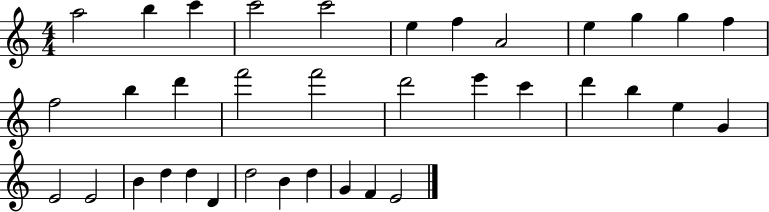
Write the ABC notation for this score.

X:1
T:
M:4/4
L:1/8
K:C
a4 b2 c'2 | c'4 c'4 | e2 f2 A4 | e2 g2 g2 f2 |
f4 b2 d'2 | f'4 f'4 | d'4 e'2 c'2 | d'2 b2 e2 G2 |
E4 E4 | B2 d2 d2 D2 | d4 B2 d2 | G2 F2 E4 |]